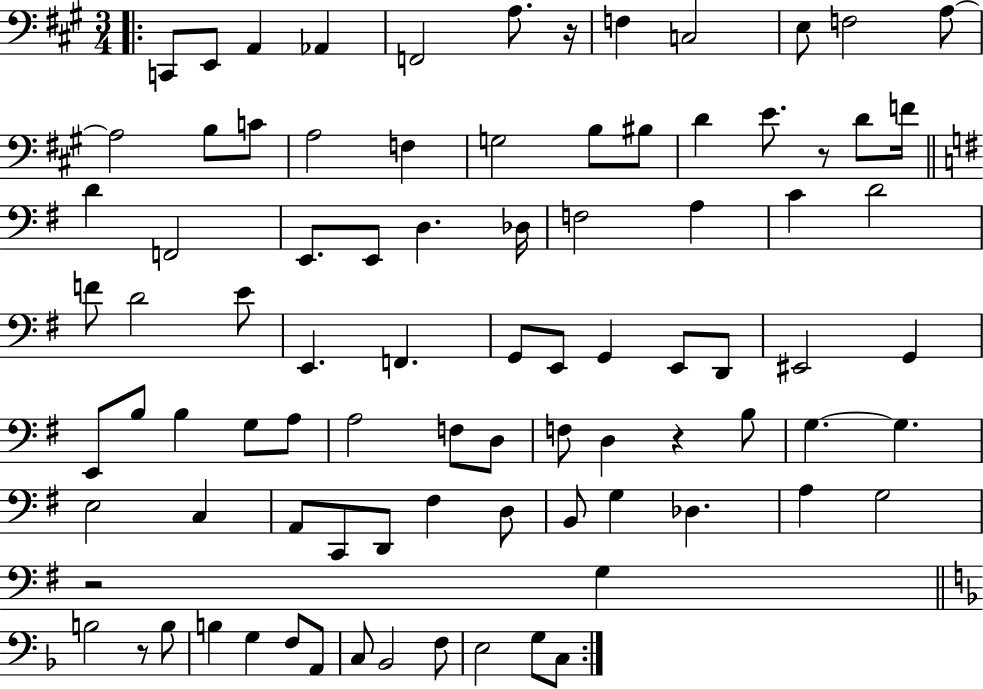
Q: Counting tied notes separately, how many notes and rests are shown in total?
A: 88